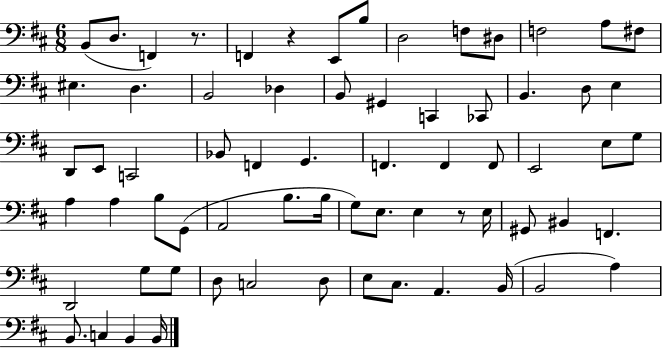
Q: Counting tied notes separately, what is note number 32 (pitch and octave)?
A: F2